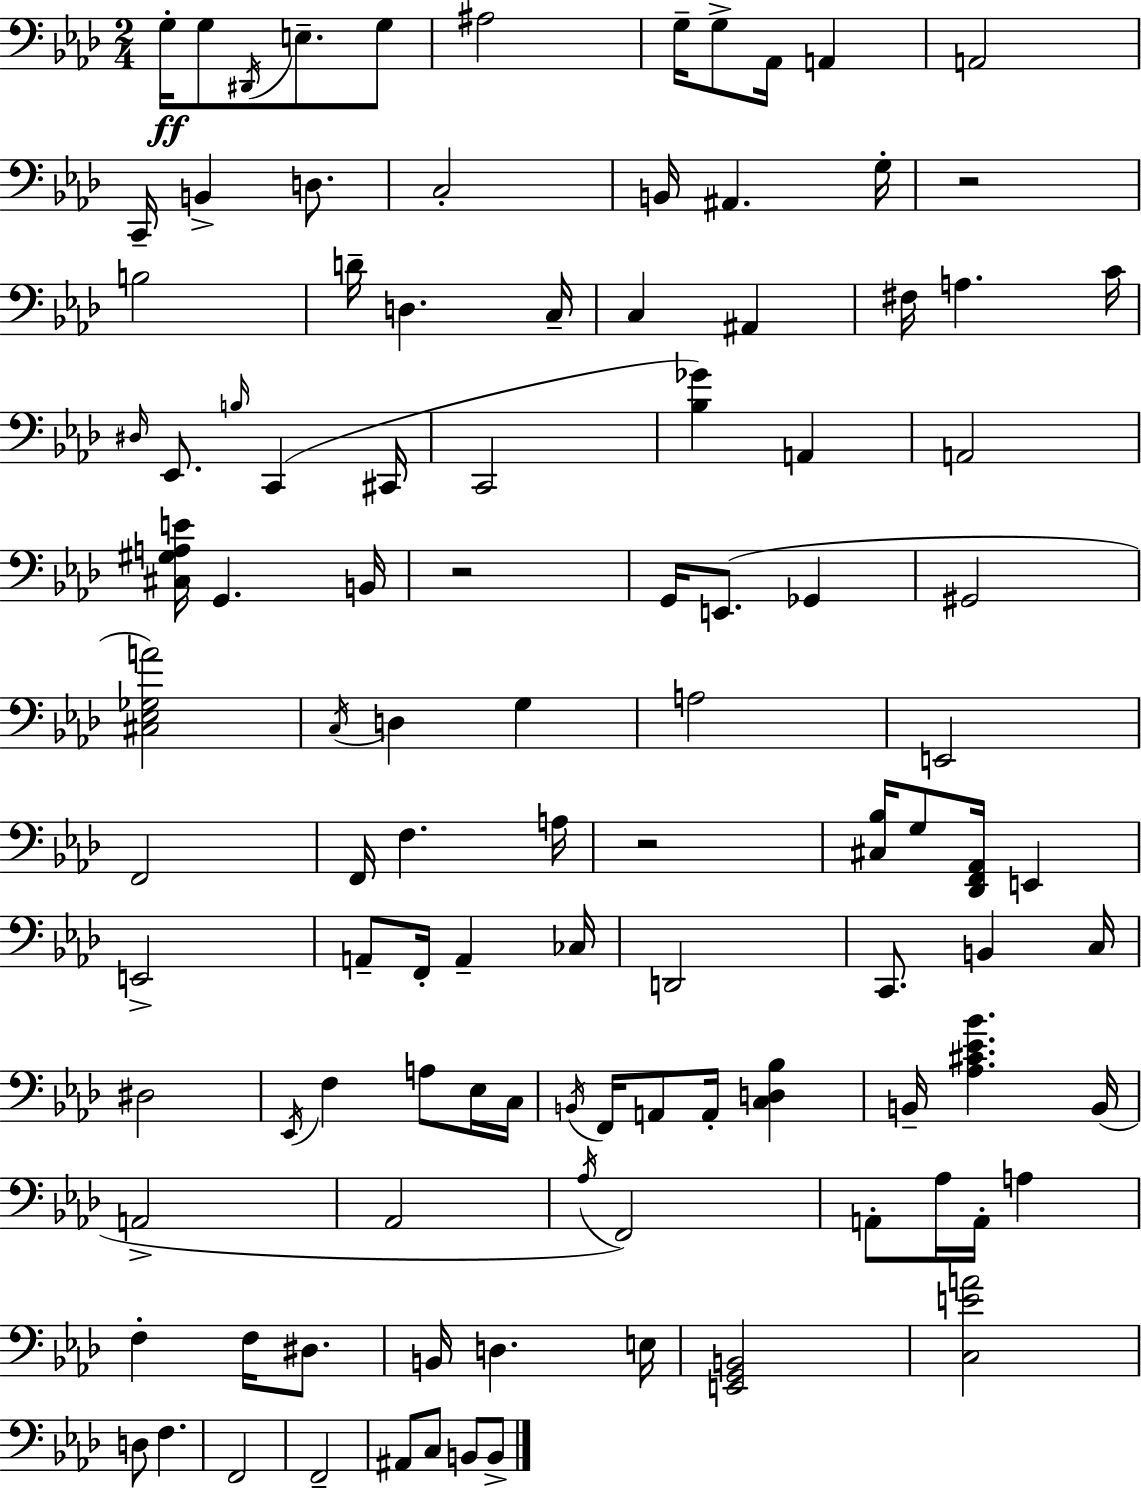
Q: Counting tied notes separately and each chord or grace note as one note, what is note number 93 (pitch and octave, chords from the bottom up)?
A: D3